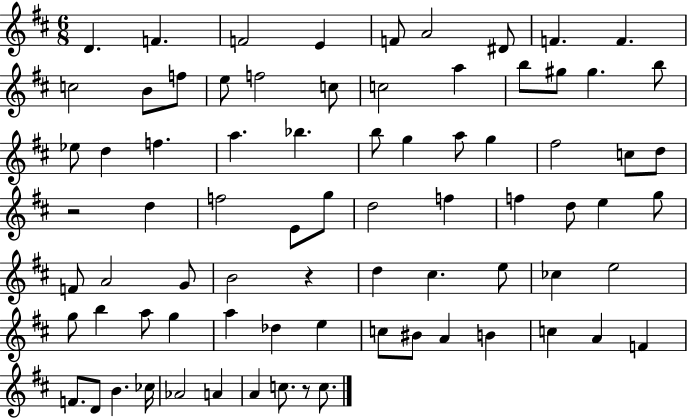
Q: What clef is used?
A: treble